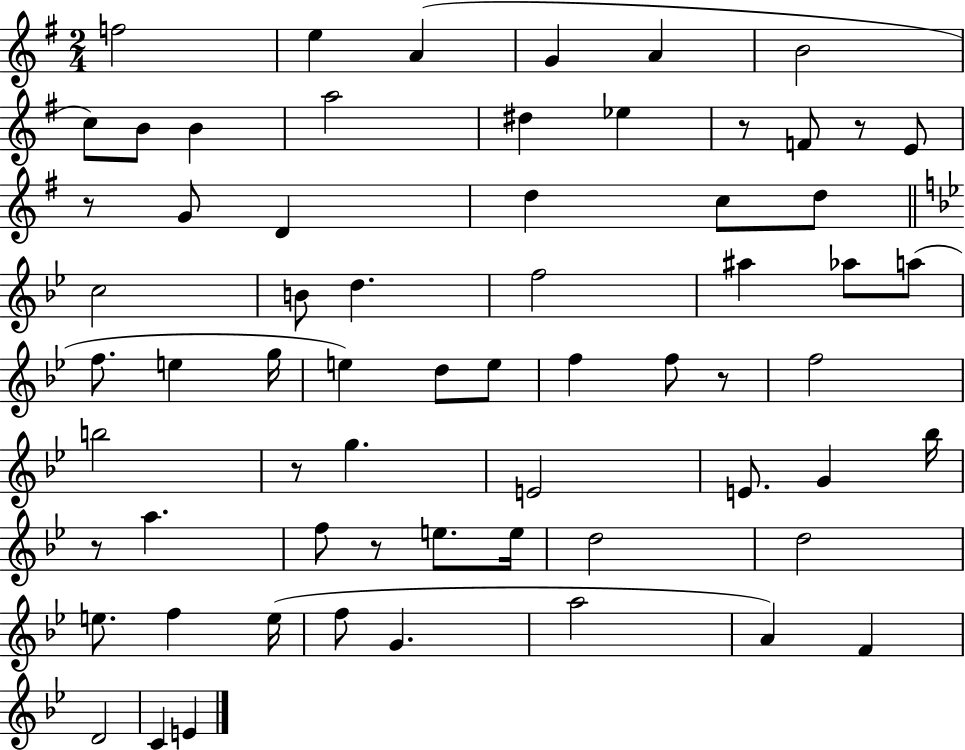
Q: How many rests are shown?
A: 7